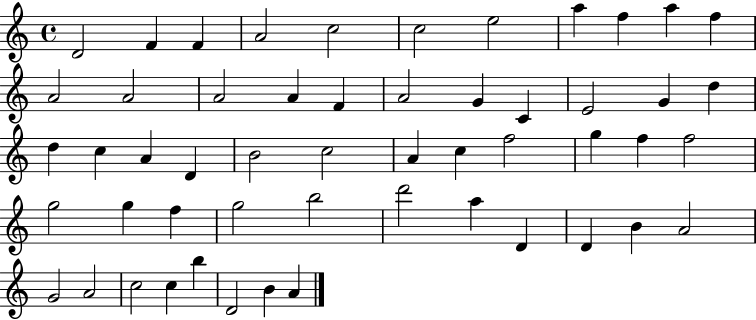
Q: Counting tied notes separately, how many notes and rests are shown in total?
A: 53